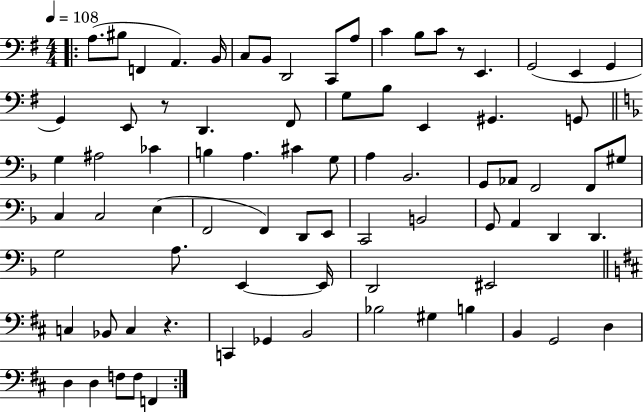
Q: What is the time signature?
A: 4/4